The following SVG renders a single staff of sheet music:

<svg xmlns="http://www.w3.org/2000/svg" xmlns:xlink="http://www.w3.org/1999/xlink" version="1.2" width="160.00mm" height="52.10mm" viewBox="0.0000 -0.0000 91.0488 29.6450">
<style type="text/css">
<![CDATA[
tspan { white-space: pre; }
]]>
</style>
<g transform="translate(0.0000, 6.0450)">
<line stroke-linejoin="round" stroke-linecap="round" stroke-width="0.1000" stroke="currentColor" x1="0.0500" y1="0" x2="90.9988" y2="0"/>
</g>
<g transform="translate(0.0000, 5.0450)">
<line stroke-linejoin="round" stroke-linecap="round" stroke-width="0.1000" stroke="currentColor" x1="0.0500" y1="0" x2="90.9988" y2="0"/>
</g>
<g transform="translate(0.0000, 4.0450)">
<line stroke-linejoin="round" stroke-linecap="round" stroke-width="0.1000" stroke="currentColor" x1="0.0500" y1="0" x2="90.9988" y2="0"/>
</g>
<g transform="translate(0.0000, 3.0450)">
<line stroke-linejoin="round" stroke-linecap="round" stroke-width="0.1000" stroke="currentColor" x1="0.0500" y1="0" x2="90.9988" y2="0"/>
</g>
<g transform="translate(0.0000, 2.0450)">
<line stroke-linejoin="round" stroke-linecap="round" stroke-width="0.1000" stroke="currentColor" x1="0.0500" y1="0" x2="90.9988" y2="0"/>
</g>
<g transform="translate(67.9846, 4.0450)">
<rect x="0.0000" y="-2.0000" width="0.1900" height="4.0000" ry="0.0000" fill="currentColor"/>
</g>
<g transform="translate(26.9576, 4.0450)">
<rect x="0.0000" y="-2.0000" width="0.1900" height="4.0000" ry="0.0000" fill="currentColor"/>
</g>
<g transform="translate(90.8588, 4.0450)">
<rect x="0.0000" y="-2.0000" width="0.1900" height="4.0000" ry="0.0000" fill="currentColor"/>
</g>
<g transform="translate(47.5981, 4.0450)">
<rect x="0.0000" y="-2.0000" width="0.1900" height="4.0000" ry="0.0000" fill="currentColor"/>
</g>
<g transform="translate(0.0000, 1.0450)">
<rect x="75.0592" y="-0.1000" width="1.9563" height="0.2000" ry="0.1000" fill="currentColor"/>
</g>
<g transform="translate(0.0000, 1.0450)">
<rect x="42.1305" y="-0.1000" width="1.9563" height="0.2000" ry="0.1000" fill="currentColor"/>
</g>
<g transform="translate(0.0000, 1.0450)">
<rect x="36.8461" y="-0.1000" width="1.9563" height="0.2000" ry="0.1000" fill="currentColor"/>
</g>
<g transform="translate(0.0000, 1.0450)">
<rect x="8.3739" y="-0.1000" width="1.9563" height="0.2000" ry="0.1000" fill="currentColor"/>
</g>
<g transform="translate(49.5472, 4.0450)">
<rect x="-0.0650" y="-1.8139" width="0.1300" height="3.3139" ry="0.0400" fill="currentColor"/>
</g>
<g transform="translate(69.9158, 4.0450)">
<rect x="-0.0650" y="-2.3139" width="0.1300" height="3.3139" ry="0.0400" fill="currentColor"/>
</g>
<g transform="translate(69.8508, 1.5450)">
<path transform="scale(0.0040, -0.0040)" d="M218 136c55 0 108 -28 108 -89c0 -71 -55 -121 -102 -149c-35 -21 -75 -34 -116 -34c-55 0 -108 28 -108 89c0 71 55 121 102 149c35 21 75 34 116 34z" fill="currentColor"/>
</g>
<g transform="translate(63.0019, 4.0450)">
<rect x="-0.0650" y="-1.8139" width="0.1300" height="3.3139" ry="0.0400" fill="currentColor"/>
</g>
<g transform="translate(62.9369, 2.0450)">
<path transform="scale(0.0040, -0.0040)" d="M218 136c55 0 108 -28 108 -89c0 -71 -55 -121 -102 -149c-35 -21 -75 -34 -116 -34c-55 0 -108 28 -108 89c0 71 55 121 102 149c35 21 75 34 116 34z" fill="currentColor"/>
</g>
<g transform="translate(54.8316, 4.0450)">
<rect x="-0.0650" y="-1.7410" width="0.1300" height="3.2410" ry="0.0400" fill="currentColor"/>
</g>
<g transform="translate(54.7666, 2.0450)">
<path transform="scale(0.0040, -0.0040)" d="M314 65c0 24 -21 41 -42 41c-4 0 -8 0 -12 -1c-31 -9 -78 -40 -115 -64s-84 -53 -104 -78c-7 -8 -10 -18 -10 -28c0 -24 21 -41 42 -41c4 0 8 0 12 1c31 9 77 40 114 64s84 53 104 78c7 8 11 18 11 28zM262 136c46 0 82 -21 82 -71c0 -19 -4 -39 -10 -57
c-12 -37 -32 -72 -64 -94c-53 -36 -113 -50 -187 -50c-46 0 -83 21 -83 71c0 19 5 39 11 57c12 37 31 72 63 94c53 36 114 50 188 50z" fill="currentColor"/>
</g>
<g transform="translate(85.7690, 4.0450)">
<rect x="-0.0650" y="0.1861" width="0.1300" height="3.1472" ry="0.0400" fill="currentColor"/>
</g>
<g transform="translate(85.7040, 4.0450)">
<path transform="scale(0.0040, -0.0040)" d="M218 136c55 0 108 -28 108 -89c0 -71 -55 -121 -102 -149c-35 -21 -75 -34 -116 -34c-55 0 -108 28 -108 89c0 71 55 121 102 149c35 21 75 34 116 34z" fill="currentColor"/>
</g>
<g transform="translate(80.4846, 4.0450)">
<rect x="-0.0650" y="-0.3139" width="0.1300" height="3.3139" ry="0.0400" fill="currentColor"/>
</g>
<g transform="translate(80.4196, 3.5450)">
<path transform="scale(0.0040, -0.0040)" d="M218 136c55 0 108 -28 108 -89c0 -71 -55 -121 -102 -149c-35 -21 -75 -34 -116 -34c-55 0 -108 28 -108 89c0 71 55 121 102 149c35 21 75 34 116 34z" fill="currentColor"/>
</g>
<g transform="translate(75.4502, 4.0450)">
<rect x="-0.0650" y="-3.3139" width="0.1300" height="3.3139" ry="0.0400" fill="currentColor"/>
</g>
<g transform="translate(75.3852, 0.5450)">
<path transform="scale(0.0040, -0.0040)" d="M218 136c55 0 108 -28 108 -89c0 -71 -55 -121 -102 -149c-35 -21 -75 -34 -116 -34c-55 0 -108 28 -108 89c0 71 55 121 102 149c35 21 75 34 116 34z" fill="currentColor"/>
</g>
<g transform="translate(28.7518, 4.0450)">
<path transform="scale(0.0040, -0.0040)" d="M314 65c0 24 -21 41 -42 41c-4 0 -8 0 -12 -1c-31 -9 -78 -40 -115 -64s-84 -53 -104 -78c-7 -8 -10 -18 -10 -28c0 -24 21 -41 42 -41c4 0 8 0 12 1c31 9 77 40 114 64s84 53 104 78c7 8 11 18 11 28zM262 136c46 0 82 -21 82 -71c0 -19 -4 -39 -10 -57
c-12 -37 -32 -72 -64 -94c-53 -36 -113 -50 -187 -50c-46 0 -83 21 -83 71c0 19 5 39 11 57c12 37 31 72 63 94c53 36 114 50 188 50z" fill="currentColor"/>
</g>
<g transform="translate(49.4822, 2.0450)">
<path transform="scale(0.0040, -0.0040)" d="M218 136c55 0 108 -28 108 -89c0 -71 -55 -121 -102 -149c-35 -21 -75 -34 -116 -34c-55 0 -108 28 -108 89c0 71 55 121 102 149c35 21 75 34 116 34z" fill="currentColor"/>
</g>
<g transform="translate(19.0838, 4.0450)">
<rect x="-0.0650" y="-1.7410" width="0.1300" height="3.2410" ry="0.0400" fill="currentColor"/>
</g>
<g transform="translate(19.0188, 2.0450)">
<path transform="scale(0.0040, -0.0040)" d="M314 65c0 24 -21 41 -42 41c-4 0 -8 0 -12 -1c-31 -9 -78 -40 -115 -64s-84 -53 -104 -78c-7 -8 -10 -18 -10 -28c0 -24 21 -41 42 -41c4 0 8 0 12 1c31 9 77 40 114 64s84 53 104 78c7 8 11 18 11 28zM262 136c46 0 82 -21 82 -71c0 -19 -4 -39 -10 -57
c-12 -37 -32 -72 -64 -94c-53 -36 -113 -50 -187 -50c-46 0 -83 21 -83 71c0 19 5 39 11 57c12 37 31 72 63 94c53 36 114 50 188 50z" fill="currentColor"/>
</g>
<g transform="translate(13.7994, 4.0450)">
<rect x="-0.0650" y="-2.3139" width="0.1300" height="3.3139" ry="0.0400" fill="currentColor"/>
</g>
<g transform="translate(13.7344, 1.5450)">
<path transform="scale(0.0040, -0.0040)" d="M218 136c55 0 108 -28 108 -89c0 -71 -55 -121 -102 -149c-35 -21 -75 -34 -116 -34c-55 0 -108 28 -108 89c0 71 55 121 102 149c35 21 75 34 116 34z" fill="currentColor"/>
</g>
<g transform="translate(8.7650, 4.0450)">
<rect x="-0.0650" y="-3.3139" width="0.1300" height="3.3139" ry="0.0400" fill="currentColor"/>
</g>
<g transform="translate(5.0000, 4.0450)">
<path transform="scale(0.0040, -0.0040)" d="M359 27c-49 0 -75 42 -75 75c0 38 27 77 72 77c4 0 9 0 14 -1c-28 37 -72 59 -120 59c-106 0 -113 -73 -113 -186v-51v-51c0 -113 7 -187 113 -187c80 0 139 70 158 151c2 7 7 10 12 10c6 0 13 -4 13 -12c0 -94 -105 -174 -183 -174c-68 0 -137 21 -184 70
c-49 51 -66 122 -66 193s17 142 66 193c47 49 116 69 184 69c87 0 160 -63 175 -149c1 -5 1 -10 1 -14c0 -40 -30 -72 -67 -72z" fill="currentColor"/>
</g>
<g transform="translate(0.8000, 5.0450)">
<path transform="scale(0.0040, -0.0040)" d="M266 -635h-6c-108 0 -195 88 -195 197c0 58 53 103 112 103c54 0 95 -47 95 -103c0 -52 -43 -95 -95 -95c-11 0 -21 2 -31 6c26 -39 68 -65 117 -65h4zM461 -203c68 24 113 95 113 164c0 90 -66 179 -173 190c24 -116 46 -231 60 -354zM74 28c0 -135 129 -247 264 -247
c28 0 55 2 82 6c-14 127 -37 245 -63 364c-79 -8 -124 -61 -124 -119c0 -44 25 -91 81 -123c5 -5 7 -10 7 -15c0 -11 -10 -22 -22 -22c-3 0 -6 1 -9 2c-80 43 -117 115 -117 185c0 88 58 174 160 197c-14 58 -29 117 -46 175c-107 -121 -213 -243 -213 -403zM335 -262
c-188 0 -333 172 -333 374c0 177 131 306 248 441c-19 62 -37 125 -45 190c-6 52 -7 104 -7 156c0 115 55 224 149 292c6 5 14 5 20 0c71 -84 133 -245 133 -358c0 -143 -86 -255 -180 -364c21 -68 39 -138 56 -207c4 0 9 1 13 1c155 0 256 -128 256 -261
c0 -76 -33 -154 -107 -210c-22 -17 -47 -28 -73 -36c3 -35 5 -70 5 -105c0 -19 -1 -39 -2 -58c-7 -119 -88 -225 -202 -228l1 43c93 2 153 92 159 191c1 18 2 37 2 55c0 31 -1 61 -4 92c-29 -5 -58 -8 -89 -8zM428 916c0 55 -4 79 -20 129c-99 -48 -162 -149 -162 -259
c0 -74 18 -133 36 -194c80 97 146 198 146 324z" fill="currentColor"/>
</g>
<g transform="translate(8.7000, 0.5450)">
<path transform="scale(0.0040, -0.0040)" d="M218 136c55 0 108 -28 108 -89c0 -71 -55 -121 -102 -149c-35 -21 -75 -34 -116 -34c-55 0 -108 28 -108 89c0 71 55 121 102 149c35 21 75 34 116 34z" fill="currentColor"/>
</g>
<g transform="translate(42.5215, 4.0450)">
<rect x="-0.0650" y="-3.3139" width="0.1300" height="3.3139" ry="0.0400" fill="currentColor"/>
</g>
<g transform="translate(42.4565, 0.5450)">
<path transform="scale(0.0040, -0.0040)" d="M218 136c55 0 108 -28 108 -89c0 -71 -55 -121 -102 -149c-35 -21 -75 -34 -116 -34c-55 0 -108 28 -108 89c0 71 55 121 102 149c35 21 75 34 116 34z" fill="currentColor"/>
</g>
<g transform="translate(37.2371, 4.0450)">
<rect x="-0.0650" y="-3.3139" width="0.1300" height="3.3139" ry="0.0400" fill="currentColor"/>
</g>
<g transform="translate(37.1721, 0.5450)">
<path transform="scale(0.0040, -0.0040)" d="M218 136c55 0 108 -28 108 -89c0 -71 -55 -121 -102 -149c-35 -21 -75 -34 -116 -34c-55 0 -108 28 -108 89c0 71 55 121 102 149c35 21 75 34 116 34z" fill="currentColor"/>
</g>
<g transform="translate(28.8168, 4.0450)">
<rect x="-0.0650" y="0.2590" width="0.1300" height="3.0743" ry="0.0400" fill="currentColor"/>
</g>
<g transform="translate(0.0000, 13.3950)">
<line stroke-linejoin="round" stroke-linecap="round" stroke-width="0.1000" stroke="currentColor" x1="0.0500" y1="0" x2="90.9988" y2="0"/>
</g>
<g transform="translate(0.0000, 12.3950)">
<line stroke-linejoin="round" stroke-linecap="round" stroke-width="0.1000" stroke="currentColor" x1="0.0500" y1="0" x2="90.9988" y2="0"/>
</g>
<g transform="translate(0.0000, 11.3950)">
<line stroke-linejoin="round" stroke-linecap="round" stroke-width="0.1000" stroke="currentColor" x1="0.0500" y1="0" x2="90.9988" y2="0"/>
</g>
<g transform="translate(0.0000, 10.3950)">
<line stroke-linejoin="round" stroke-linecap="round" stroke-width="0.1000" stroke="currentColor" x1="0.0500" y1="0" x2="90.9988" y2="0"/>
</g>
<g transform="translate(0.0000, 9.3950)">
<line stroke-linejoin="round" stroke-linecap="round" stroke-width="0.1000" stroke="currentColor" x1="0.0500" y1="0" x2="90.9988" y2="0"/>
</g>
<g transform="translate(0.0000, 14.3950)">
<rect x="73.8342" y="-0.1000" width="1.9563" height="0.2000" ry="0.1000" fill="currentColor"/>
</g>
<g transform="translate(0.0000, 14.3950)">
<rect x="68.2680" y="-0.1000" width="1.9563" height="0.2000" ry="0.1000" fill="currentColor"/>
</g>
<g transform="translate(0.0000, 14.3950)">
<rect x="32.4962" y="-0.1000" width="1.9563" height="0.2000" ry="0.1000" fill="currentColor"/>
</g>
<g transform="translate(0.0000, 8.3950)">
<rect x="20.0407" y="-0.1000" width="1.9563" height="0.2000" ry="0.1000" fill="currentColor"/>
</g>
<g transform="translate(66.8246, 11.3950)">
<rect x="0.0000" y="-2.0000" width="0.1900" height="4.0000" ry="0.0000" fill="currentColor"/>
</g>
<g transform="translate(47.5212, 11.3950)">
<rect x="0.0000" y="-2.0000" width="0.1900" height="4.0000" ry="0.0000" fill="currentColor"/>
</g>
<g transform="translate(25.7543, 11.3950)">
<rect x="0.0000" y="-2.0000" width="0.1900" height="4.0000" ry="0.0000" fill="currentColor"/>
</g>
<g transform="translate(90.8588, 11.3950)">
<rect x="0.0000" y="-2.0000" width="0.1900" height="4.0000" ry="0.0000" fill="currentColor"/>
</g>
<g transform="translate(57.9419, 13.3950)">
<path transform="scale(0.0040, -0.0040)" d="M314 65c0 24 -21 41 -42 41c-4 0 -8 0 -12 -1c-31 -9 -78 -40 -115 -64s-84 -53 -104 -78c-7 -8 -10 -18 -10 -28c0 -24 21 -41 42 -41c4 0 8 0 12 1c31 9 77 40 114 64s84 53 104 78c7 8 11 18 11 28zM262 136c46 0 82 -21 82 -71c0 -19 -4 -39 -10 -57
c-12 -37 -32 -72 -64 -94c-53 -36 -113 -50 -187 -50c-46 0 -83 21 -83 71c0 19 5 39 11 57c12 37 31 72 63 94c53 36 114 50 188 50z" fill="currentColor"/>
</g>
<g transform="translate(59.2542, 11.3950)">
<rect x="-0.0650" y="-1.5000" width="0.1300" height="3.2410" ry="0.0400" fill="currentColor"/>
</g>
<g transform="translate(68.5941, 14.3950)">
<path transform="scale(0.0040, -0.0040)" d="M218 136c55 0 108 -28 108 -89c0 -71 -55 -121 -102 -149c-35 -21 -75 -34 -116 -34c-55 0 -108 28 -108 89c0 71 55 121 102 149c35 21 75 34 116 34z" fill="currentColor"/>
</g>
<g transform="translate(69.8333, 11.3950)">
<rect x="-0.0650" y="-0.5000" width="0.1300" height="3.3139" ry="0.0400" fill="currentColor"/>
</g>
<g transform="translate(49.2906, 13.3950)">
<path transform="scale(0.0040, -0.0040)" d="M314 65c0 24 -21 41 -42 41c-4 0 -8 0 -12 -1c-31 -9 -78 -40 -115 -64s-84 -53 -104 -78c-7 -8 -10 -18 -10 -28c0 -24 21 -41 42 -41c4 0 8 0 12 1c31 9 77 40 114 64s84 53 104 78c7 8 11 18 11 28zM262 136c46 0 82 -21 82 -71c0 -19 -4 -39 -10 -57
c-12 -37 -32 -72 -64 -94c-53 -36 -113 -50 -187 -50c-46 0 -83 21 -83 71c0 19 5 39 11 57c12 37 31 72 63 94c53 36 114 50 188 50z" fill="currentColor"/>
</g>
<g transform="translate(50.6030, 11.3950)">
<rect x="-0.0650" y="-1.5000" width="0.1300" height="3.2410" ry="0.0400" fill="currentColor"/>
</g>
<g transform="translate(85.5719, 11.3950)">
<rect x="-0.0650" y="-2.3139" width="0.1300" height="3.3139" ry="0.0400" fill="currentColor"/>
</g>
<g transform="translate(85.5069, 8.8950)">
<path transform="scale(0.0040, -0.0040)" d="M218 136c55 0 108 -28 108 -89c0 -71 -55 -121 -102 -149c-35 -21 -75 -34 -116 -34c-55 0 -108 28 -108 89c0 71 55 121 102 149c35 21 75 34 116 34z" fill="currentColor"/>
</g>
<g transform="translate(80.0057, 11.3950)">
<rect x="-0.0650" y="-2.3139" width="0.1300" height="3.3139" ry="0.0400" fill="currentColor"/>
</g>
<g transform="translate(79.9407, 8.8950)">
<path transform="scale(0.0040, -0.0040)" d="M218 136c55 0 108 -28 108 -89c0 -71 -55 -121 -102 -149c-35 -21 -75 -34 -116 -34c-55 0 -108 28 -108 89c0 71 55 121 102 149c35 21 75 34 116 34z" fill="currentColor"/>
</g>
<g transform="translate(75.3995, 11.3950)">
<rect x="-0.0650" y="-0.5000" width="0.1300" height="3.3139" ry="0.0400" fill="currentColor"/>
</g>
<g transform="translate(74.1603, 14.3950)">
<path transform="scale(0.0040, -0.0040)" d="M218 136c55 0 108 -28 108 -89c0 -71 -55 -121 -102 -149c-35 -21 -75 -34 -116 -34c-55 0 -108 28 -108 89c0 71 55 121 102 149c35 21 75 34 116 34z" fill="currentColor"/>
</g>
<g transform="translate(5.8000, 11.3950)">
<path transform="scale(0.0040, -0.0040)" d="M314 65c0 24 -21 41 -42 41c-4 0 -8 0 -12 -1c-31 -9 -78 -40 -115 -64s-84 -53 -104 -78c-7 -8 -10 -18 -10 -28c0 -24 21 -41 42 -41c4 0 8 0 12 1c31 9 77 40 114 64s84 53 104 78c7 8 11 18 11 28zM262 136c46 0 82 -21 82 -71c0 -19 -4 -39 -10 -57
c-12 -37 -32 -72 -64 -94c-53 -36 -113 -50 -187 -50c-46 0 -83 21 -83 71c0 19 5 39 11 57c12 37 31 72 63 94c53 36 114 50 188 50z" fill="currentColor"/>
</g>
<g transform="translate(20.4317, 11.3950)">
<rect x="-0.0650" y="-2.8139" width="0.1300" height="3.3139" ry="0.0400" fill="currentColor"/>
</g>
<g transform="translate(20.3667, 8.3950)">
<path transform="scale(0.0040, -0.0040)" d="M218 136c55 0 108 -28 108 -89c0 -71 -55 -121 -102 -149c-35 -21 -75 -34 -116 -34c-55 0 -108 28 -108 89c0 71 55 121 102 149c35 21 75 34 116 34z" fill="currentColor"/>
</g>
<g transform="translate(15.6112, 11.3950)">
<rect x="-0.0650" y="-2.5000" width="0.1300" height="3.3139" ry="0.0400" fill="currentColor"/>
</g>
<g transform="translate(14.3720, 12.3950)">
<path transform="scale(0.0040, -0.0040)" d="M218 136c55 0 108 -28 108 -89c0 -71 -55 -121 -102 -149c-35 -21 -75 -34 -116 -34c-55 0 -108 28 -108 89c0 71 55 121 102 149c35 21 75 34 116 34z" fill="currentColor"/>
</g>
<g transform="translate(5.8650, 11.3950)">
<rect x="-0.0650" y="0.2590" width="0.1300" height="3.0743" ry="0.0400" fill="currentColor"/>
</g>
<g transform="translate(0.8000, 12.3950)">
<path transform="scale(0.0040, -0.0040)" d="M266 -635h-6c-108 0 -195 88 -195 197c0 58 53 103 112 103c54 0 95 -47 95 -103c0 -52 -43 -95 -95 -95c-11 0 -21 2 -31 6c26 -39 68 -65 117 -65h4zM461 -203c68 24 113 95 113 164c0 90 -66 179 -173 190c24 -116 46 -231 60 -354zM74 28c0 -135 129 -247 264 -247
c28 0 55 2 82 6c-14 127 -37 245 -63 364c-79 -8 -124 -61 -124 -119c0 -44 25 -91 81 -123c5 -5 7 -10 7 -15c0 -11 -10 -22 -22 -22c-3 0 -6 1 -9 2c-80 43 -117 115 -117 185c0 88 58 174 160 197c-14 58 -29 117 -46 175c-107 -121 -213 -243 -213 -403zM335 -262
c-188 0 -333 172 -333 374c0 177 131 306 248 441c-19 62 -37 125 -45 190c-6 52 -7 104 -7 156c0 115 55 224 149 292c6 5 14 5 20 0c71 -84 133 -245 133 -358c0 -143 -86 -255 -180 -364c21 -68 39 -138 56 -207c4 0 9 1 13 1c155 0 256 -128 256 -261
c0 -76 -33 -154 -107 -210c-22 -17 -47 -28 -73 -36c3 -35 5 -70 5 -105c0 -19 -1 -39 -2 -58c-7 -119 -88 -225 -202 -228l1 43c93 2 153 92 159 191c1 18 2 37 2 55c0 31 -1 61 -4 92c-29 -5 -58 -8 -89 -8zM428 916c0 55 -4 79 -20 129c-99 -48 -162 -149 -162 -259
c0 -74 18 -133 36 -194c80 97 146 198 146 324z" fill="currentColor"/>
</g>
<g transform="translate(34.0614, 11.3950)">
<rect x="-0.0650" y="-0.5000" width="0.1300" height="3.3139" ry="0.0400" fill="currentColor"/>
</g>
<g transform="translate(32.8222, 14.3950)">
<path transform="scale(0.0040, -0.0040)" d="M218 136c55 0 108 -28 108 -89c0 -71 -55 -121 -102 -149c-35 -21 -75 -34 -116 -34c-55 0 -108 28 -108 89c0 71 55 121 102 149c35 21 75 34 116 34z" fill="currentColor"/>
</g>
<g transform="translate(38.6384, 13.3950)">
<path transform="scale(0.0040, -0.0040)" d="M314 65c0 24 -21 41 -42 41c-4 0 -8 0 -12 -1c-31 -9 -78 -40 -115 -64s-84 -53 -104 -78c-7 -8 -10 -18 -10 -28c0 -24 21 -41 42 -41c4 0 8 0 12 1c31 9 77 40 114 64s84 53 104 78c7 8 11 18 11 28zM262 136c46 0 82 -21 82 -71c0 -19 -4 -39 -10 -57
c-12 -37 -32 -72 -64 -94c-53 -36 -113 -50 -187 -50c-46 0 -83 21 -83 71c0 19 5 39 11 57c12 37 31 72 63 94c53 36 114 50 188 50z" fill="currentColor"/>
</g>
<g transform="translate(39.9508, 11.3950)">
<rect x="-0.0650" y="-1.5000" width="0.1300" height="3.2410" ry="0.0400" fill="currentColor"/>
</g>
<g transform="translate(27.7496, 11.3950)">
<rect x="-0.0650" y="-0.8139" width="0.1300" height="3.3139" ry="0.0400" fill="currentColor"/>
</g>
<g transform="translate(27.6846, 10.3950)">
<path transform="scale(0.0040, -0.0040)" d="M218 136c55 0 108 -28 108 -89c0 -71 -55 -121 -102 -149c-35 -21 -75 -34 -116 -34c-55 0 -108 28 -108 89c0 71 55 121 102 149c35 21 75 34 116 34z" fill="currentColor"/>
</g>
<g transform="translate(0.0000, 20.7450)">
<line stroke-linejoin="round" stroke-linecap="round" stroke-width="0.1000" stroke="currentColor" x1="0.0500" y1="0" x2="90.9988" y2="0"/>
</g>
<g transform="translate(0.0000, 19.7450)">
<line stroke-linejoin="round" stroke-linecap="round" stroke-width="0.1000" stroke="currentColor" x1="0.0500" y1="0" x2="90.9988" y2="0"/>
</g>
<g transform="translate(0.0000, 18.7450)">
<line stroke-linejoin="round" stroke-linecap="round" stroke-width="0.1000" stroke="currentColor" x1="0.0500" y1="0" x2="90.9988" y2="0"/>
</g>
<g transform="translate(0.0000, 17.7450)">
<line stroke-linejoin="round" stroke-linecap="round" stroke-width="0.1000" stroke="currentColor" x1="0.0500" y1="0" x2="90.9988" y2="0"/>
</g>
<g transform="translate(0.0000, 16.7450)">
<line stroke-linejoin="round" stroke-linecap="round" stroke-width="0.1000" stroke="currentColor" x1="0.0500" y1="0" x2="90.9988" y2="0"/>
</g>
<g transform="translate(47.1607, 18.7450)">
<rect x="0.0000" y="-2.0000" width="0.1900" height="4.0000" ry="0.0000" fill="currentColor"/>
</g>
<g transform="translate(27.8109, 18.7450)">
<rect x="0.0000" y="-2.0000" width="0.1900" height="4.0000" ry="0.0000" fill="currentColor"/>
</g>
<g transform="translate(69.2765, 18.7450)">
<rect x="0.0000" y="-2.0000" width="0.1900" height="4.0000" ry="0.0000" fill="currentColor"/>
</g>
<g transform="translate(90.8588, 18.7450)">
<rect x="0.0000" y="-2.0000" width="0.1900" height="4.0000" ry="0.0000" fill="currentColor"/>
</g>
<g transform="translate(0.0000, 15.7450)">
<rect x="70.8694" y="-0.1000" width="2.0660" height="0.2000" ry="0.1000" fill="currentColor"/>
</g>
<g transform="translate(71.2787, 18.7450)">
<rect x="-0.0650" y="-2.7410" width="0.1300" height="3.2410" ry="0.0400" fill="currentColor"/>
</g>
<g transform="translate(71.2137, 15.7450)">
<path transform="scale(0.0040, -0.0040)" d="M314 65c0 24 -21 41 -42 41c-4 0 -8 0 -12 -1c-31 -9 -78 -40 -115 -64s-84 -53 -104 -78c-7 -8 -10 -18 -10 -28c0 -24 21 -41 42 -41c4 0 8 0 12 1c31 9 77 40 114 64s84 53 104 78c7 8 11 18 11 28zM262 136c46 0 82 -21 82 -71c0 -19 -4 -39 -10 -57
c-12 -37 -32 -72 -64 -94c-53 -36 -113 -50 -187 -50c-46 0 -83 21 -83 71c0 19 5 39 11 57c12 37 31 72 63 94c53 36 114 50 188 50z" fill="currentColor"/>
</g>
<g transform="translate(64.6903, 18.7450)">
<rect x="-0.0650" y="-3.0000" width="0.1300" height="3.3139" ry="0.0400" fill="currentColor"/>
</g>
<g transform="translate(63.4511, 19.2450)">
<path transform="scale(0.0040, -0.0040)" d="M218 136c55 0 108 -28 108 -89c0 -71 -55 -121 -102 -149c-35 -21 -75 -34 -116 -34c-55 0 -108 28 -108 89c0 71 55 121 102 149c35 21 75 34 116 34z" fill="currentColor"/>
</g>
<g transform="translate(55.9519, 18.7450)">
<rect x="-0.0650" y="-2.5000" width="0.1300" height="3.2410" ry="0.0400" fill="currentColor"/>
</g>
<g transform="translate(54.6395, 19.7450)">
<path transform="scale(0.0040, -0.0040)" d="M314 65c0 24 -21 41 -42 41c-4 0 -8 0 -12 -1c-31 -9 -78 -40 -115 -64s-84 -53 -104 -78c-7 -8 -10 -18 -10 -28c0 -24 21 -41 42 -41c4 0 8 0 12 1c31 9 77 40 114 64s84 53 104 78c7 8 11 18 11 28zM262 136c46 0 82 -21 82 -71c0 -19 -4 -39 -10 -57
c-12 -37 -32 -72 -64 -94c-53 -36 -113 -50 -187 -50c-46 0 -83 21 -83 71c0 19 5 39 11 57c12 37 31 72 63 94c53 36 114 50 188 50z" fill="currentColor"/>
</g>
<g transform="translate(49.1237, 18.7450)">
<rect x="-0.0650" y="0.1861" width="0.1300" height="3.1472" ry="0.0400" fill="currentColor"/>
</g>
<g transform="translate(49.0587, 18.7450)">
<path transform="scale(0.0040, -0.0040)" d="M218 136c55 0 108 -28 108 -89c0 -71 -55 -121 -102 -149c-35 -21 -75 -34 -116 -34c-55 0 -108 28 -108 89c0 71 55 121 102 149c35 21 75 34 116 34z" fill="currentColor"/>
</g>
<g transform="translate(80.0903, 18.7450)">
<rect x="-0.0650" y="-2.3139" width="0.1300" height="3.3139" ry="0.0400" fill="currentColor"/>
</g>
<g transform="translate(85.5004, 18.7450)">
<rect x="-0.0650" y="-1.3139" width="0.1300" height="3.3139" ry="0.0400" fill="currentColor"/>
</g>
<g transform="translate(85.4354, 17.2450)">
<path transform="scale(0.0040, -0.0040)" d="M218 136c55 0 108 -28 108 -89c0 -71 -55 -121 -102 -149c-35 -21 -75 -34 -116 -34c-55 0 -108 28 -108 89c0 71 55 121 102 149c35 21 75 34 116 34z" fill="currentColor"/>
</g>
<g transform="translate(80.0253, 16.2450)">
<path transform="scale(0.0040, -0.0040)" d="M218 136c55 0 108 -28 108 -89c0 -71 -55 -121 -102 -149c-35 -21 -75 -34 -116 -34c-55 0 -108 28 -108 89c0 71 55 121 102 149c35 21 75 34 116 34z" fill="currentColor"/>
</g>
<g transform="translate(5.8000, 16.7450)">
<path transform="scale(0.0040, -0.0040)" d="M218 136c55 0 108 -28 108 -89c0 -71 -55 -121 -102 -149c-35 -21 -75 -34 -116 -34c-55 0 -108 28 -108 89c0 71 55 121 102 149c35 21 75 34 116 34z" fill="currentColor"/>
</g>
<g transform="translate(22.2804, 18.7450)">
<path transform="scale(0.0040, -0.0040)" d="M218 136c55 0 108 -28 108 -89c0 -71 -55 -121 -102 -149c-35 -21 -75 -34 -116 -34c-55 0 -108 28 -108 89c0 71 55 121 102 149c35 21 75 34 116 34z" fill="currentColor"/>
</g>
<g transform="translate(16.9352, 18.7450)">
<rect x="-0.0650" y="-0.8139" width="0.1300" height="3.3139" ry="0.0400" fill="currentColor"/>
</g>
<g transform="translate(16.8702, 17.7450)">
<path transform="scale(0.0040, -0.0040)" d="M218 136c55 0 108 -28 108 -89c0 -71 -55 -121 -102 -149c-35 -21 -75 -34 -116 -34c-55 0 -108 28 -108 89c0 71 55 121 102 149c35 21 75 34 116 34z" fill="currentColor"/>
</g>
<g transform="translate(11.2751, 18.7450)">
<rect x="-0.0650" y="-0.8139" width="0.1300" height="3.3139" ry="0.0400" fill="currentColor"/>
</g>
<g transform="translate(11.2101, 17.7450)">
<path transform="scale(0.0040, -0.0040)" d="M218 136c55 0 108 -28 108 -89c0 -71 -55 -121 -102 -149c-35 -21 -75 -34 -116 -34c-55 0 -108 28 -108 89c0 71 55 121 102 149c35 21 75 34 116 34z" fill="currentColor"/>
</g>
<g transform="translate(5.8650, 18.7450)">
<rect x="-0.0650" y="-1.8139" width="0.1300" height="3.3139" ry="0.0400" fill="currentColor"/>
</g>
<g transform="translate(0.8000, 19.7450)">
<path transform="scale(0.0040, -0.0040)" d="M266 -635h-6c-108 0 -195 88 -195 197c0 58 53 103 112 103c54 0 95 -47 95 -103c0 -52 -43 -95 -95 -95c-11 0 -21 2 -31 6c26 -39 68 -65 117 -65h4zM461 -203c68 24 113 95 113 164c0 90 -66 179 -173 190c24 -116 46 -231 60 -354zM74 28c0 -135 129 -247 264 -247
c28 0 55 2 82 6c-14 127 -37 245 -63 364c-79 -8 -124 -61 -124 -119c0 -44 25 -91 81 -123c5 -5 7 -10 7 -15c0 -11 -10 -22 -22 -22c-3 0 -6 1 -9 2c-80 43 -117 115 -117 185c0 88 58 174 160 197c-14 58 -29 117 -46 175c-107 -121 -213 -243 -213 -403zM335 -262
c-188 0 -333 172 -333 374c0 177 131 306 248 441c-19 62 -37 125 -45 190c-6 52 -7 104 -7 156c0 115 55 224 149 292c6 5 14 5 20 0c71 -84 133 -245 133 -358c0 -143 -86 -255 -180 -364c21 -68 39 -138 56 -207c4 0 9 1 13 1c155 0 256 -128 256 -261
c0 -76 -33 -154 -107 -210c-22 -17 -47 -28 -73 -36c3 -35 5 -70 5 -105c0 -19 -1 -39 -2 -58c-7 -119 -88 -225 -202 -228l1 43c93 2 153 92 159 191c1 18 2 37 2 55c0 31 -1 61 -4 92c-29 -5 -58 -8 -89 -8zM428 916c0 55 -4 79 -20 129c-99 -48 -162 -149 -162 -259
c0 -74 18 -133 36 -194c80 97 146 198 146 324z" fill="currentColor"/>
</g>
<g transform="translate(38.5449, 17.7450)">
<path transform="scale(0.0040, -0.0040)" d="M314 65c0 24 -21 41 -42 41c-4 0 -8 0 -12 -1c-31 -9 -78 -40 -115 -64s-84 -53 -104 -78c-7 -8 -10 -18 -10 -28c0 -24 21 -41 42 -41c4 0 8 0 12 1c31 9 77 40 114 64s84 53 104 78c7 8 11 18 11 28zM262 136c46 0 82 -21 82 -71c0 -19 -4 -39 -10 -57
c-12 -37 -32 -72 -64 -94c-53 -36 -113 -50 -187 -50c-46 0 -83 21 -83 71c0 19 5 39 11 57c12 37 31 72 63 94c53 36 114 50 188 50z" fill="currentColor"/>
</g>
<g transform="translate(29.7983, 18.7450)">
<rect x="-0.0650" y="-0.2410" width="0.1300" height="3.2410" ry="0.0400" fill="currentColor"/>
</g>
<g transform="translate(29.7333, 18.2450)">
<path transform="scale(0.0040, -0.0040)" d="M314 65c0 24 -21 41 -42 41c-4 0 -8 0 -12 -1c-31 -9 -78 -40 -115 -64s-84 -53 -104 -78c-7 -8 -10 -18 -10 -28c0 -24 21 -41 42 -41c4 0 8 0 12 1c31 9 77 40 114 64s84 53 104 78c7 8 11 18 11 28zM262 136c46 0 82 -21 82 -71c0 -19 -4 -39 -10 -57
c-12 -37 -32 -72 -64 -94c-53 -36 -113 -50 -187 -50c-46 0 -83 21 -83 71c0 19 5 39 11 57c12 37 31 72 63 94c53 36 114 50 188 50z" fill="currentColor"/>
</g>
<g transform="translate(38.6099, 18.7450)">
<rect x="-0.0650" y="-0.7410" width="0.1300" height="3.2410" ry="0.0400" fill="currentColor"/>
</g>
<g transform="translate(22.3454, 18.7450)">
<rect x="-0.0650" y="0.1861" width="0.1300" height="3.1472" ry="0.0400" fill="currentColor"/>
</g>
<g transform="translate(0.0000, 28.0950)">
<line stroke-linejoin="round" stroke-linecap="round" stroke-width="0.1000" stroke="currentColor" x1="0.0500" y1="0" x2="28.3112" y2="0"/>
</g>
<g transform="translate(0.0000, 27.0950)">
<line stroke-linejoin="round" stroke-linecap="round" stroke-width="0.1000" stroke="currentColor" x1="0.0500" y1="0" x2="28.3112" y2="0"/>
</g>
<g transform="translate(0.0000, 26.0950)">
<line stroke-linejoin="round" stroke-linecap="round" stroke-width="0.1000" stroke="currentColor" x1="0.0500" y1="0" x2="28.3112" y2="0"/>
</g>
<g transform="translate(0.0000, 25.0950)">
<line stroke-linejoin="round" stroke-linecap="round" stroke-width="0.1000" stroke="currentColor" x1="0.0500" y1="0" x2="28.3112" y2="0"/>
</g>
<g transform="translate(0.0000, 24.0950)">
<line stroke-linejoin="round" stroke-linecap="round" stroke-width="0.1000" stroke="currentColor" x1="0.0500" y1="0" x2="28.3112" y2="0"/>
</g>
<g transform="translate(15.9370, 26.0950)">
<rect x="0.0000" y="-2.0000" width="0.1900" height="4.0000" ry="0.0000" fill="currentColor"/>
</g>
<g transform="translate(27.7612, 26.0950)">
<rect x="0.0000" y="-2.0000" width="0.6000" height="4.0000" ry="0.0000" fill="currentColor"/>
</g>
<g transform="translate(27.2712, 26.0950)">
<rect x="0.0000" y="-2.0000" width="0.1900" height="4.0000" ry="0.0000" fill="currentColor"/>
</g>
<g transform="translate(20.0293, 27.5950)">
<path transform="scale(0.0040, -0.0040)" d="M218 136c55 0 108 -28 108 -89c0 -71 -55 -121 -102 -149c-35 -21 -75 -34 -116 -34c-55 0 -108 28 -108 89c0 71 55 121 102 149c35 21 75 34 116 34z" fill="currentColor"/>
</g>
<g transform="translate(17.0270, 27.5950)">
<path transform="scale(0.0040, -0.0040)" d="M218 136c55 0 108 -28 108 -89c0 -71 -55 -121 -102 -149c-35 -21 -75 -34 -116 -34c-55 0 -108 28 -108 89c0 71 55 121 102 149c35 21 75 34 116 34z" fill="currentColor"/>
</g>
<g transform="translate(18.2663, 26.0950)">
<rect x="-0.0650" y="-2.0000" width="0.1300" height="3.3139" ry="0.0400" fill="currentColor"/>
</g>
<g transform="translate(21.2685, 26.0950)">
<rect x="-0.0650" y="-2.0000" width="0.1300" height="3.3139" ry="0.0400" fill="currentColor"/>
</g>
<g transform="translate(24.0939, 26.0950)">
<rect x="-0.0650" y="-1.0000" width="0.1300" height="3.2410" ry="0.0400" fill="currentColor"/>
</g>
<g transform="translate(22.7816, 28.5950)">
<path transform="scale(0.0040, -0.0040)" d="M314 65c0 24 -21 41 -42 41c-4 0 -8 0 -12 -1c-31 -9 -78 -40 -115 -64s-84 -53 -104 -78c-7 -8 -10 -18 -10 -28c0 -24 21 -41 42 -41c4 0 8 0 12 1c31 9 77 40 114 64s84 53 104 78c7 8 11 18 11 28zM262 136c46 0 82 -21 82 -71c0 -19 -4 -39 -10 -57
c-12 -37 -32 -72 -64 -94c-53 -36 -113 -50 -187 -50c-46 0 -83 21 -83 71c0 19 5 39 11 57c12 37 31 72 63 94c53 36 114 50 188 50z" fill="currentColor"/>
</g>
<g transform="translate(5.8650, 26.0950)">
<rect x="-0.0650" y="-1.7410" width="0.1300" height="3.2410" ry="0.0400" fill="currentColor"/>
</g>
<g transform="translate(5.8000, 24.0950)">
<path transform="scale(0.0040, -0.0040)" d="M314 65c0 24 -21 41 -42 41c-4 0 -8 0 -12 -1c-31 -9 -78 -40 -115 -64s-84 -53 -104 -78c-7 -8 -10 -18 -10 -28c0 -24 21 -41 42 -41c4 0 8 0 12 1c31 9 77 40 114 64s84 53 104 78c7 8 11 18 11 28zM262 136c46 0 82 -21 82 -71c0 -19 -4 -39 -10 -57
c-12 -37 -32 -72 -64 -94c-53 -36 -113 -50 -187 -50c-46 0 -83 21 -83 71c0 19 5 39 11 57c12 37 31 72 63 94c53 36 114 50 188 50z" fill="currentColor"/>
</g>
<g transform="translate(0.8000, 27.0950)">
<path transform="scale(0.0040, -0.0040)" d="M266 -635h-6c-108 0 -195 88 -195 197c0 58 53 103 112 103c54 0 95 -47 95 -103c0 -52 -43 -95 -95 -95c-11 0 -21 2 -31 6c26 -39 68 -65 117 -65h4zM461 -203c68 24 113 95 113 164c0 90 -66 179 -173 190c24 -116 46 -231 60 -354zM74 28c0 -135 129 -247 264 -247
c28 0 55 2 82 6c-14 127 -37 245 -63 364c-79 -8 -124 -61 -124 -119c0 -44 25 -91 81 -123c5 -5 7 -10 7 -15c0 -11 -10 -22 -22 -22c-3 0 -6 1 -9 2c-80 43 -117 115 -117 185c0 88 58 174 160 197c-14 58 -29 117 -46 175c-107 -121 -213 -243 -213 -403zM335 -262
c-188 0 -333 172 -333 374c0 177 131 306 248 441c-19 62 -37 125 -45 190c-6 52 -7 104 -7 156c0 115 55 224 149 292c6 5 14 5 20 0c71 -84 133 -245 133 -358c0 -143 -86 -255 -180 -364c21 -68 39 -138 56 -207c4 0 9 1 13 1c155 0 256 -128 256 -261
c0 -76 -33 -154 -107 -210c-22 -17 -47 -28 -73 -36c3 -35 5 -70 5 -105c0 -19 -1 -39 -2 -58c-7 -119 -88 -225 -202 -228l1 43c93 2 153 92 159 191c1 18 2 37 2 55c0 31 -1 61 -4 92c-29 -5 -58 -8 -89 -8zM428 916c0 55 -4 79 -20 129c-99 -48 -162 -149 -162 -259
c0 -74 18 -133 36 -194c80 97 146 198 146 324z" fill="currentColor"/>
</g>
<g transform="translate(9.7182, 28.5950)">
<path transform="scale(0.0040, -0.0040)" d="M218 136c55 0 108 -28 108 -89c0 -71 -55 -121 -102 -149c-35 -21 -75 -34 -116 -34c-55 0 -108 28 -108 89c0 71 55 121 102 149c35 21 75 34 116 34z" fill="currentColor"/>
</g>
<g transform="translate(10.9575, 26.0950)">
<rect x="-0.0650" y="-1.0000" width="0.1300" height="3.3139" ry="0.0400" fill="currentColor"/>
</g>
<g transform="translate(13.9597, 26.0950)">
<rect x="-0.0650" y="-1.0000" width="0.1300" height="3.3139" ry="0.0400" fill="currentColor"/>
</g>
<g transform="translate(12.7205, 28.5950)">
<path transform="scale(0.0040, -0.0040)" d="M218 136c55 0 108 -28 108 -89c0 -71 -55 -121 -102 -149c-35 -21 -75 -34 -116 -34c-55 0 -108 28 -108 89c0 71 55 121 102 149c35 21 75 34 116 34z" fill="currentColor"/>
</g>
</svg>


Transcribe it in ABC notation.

X:1
T:
M:C
L:1/8
K:C
b2 g2 f4 | B4 b2 b2 | f2 f4 f2 | g2 b2 c2 B2 |
B4 G2 a2 | d2 C2 E4 | E4 E4 | C2 C2 g2 g2 |
f2 d2 d2 B2 | c4 d4 | B2 G4 A2 | a4 g2 e2 |
f4 D2 D2 | F2 F2 D4 |]